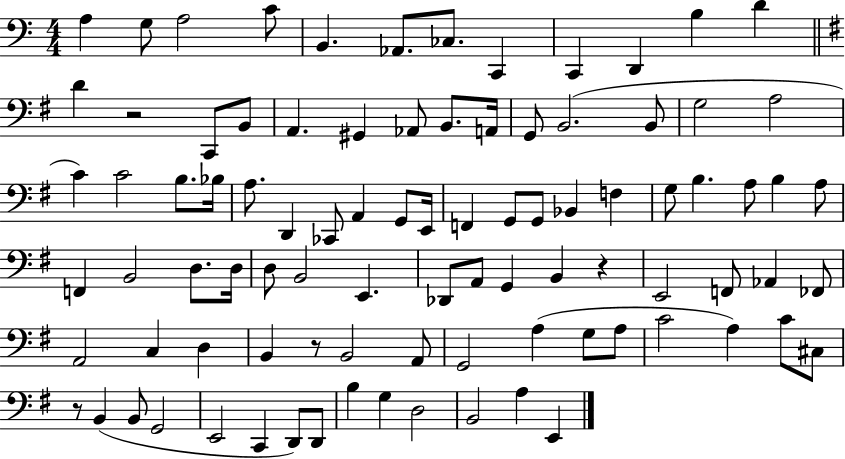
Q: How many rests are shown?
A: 4